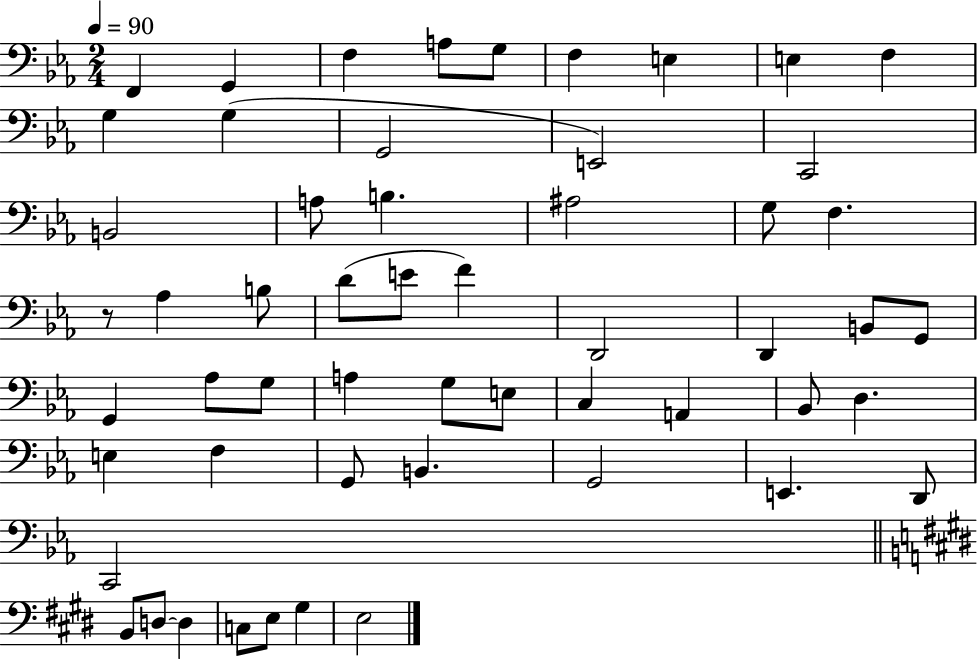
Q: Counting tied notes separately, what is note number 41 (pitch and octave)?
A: F3